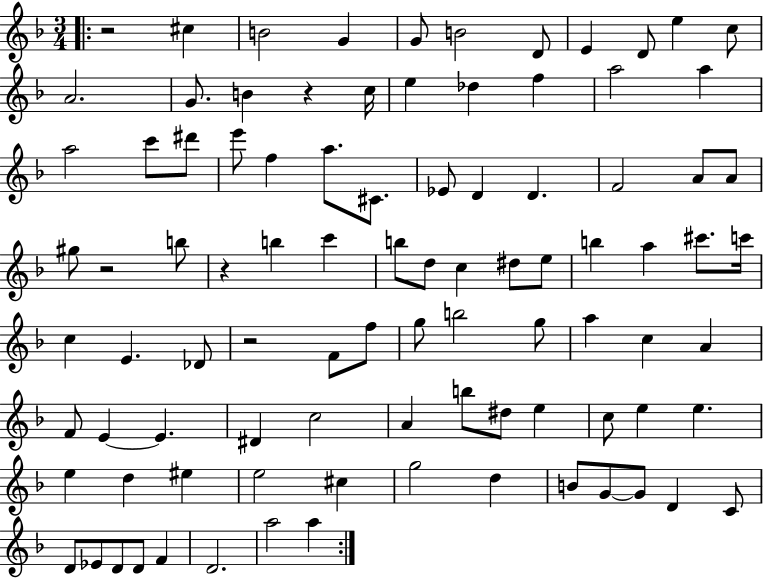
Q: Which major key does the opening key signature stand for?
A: F major